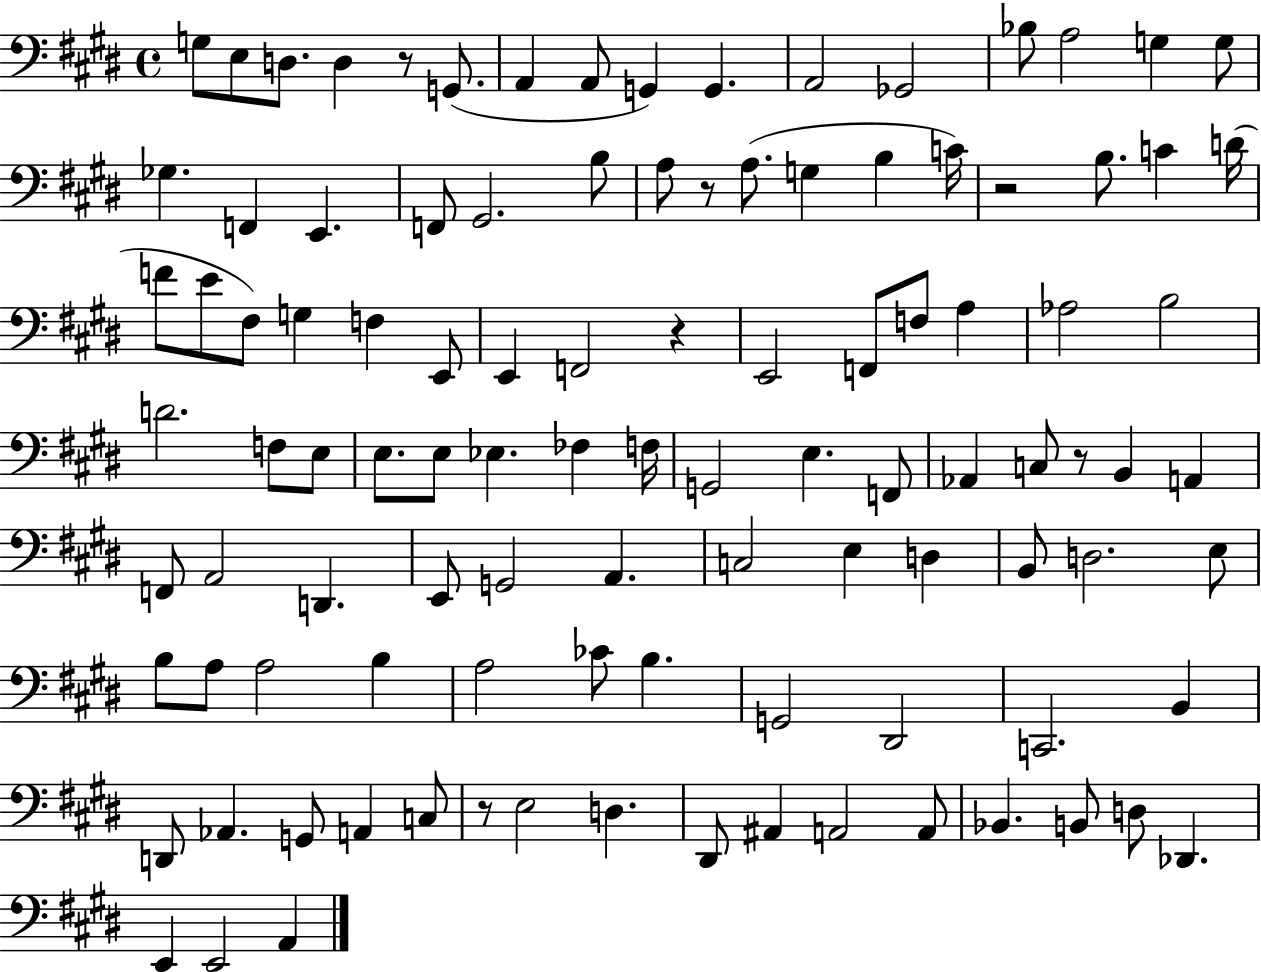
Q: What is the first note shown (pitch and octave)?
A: G3